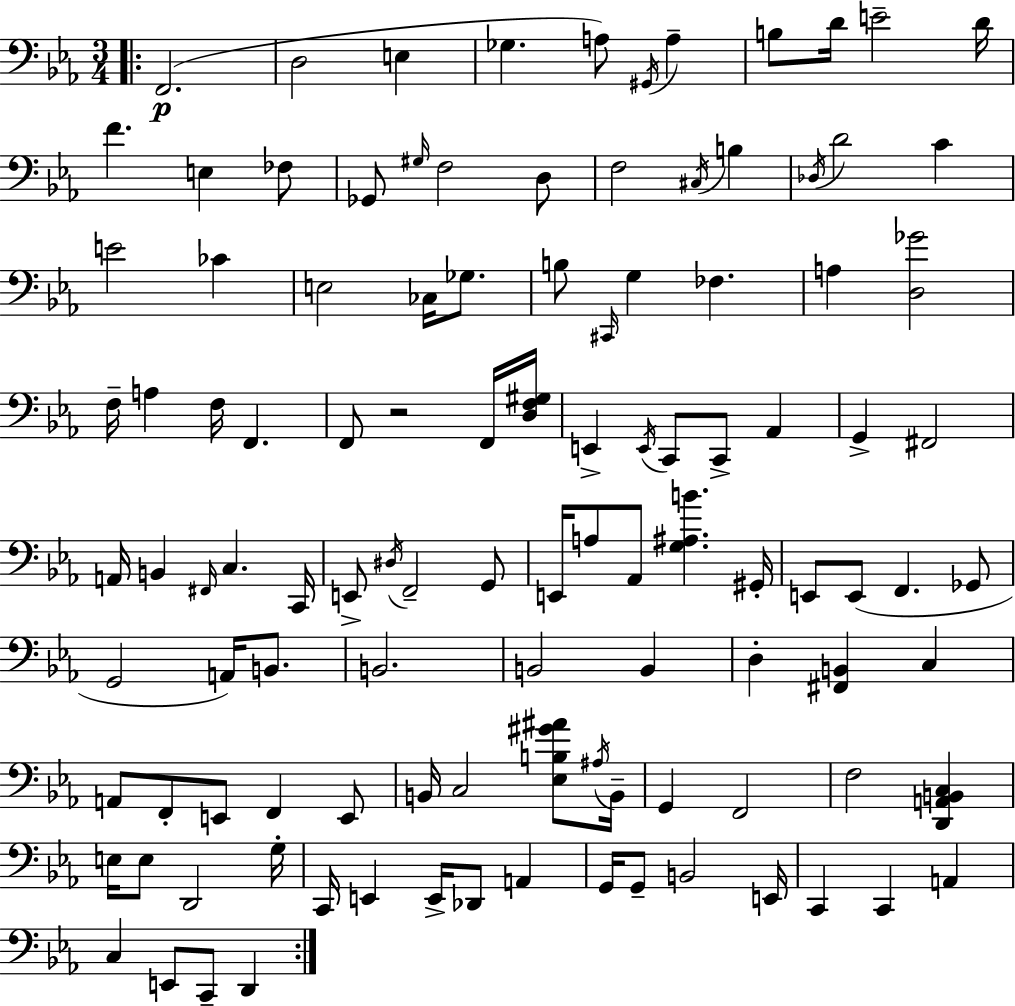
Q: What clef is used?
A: bass